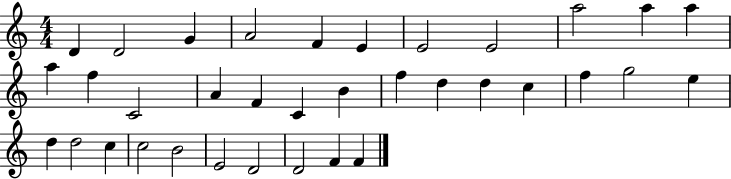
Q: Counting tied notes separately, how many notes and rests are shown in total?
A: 35